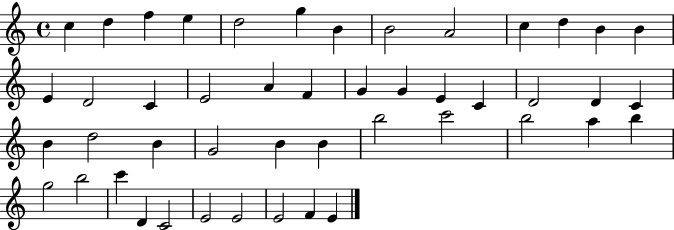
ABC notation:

X:1
T:
M:C
L:1/8
K:C
c2 d2 f2 e2 | d4 g2 B2 | B4 A4 | c2 d2 B2 B2 |
E2 D4 C2 | E4 A2 F2 | G2 G2 E2 C2 | D4 D2 C2 |
B2 d4 B2 | G4 B2 B2 | b4 c'4 | b4 a2 b2 |
g4 b4 | c'2 D2 C4 | E4 E4 | E4 F2 E2 |]